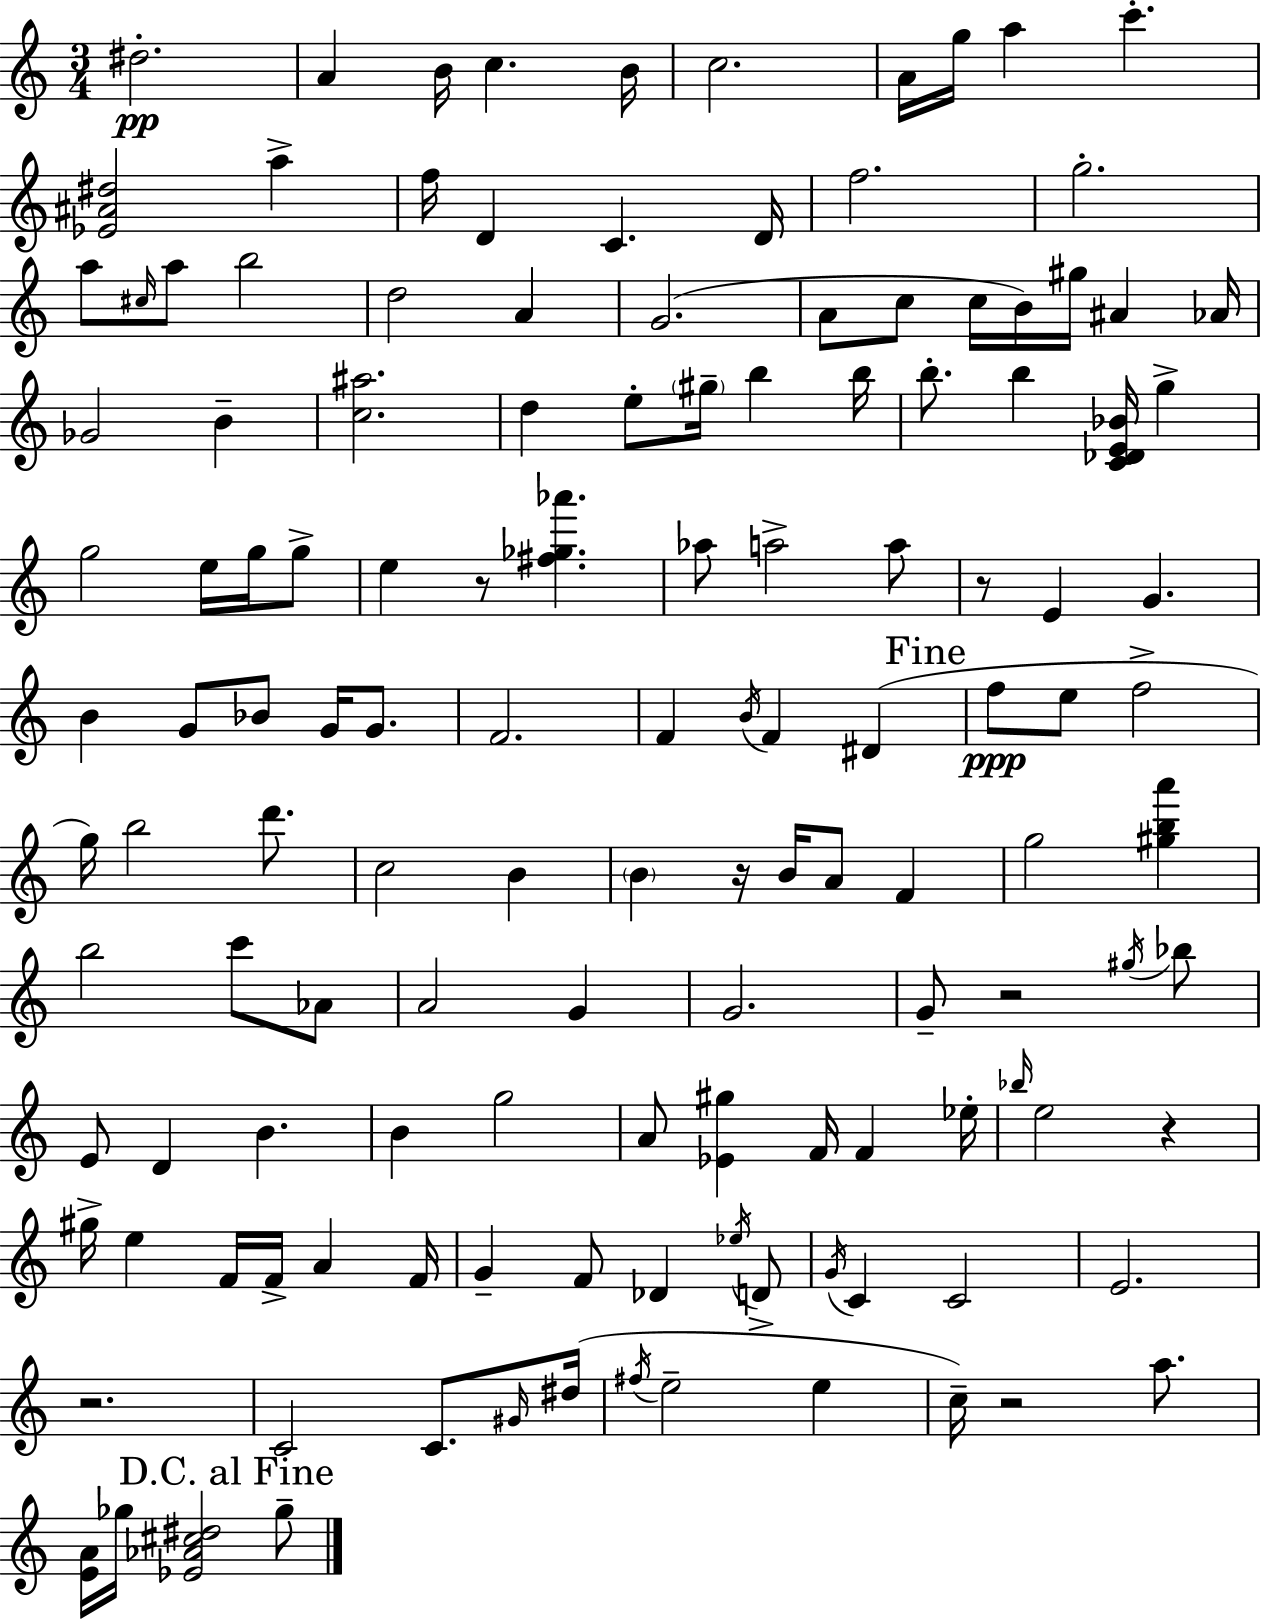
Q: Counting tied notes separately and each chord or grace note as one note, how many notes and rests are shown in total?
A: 135